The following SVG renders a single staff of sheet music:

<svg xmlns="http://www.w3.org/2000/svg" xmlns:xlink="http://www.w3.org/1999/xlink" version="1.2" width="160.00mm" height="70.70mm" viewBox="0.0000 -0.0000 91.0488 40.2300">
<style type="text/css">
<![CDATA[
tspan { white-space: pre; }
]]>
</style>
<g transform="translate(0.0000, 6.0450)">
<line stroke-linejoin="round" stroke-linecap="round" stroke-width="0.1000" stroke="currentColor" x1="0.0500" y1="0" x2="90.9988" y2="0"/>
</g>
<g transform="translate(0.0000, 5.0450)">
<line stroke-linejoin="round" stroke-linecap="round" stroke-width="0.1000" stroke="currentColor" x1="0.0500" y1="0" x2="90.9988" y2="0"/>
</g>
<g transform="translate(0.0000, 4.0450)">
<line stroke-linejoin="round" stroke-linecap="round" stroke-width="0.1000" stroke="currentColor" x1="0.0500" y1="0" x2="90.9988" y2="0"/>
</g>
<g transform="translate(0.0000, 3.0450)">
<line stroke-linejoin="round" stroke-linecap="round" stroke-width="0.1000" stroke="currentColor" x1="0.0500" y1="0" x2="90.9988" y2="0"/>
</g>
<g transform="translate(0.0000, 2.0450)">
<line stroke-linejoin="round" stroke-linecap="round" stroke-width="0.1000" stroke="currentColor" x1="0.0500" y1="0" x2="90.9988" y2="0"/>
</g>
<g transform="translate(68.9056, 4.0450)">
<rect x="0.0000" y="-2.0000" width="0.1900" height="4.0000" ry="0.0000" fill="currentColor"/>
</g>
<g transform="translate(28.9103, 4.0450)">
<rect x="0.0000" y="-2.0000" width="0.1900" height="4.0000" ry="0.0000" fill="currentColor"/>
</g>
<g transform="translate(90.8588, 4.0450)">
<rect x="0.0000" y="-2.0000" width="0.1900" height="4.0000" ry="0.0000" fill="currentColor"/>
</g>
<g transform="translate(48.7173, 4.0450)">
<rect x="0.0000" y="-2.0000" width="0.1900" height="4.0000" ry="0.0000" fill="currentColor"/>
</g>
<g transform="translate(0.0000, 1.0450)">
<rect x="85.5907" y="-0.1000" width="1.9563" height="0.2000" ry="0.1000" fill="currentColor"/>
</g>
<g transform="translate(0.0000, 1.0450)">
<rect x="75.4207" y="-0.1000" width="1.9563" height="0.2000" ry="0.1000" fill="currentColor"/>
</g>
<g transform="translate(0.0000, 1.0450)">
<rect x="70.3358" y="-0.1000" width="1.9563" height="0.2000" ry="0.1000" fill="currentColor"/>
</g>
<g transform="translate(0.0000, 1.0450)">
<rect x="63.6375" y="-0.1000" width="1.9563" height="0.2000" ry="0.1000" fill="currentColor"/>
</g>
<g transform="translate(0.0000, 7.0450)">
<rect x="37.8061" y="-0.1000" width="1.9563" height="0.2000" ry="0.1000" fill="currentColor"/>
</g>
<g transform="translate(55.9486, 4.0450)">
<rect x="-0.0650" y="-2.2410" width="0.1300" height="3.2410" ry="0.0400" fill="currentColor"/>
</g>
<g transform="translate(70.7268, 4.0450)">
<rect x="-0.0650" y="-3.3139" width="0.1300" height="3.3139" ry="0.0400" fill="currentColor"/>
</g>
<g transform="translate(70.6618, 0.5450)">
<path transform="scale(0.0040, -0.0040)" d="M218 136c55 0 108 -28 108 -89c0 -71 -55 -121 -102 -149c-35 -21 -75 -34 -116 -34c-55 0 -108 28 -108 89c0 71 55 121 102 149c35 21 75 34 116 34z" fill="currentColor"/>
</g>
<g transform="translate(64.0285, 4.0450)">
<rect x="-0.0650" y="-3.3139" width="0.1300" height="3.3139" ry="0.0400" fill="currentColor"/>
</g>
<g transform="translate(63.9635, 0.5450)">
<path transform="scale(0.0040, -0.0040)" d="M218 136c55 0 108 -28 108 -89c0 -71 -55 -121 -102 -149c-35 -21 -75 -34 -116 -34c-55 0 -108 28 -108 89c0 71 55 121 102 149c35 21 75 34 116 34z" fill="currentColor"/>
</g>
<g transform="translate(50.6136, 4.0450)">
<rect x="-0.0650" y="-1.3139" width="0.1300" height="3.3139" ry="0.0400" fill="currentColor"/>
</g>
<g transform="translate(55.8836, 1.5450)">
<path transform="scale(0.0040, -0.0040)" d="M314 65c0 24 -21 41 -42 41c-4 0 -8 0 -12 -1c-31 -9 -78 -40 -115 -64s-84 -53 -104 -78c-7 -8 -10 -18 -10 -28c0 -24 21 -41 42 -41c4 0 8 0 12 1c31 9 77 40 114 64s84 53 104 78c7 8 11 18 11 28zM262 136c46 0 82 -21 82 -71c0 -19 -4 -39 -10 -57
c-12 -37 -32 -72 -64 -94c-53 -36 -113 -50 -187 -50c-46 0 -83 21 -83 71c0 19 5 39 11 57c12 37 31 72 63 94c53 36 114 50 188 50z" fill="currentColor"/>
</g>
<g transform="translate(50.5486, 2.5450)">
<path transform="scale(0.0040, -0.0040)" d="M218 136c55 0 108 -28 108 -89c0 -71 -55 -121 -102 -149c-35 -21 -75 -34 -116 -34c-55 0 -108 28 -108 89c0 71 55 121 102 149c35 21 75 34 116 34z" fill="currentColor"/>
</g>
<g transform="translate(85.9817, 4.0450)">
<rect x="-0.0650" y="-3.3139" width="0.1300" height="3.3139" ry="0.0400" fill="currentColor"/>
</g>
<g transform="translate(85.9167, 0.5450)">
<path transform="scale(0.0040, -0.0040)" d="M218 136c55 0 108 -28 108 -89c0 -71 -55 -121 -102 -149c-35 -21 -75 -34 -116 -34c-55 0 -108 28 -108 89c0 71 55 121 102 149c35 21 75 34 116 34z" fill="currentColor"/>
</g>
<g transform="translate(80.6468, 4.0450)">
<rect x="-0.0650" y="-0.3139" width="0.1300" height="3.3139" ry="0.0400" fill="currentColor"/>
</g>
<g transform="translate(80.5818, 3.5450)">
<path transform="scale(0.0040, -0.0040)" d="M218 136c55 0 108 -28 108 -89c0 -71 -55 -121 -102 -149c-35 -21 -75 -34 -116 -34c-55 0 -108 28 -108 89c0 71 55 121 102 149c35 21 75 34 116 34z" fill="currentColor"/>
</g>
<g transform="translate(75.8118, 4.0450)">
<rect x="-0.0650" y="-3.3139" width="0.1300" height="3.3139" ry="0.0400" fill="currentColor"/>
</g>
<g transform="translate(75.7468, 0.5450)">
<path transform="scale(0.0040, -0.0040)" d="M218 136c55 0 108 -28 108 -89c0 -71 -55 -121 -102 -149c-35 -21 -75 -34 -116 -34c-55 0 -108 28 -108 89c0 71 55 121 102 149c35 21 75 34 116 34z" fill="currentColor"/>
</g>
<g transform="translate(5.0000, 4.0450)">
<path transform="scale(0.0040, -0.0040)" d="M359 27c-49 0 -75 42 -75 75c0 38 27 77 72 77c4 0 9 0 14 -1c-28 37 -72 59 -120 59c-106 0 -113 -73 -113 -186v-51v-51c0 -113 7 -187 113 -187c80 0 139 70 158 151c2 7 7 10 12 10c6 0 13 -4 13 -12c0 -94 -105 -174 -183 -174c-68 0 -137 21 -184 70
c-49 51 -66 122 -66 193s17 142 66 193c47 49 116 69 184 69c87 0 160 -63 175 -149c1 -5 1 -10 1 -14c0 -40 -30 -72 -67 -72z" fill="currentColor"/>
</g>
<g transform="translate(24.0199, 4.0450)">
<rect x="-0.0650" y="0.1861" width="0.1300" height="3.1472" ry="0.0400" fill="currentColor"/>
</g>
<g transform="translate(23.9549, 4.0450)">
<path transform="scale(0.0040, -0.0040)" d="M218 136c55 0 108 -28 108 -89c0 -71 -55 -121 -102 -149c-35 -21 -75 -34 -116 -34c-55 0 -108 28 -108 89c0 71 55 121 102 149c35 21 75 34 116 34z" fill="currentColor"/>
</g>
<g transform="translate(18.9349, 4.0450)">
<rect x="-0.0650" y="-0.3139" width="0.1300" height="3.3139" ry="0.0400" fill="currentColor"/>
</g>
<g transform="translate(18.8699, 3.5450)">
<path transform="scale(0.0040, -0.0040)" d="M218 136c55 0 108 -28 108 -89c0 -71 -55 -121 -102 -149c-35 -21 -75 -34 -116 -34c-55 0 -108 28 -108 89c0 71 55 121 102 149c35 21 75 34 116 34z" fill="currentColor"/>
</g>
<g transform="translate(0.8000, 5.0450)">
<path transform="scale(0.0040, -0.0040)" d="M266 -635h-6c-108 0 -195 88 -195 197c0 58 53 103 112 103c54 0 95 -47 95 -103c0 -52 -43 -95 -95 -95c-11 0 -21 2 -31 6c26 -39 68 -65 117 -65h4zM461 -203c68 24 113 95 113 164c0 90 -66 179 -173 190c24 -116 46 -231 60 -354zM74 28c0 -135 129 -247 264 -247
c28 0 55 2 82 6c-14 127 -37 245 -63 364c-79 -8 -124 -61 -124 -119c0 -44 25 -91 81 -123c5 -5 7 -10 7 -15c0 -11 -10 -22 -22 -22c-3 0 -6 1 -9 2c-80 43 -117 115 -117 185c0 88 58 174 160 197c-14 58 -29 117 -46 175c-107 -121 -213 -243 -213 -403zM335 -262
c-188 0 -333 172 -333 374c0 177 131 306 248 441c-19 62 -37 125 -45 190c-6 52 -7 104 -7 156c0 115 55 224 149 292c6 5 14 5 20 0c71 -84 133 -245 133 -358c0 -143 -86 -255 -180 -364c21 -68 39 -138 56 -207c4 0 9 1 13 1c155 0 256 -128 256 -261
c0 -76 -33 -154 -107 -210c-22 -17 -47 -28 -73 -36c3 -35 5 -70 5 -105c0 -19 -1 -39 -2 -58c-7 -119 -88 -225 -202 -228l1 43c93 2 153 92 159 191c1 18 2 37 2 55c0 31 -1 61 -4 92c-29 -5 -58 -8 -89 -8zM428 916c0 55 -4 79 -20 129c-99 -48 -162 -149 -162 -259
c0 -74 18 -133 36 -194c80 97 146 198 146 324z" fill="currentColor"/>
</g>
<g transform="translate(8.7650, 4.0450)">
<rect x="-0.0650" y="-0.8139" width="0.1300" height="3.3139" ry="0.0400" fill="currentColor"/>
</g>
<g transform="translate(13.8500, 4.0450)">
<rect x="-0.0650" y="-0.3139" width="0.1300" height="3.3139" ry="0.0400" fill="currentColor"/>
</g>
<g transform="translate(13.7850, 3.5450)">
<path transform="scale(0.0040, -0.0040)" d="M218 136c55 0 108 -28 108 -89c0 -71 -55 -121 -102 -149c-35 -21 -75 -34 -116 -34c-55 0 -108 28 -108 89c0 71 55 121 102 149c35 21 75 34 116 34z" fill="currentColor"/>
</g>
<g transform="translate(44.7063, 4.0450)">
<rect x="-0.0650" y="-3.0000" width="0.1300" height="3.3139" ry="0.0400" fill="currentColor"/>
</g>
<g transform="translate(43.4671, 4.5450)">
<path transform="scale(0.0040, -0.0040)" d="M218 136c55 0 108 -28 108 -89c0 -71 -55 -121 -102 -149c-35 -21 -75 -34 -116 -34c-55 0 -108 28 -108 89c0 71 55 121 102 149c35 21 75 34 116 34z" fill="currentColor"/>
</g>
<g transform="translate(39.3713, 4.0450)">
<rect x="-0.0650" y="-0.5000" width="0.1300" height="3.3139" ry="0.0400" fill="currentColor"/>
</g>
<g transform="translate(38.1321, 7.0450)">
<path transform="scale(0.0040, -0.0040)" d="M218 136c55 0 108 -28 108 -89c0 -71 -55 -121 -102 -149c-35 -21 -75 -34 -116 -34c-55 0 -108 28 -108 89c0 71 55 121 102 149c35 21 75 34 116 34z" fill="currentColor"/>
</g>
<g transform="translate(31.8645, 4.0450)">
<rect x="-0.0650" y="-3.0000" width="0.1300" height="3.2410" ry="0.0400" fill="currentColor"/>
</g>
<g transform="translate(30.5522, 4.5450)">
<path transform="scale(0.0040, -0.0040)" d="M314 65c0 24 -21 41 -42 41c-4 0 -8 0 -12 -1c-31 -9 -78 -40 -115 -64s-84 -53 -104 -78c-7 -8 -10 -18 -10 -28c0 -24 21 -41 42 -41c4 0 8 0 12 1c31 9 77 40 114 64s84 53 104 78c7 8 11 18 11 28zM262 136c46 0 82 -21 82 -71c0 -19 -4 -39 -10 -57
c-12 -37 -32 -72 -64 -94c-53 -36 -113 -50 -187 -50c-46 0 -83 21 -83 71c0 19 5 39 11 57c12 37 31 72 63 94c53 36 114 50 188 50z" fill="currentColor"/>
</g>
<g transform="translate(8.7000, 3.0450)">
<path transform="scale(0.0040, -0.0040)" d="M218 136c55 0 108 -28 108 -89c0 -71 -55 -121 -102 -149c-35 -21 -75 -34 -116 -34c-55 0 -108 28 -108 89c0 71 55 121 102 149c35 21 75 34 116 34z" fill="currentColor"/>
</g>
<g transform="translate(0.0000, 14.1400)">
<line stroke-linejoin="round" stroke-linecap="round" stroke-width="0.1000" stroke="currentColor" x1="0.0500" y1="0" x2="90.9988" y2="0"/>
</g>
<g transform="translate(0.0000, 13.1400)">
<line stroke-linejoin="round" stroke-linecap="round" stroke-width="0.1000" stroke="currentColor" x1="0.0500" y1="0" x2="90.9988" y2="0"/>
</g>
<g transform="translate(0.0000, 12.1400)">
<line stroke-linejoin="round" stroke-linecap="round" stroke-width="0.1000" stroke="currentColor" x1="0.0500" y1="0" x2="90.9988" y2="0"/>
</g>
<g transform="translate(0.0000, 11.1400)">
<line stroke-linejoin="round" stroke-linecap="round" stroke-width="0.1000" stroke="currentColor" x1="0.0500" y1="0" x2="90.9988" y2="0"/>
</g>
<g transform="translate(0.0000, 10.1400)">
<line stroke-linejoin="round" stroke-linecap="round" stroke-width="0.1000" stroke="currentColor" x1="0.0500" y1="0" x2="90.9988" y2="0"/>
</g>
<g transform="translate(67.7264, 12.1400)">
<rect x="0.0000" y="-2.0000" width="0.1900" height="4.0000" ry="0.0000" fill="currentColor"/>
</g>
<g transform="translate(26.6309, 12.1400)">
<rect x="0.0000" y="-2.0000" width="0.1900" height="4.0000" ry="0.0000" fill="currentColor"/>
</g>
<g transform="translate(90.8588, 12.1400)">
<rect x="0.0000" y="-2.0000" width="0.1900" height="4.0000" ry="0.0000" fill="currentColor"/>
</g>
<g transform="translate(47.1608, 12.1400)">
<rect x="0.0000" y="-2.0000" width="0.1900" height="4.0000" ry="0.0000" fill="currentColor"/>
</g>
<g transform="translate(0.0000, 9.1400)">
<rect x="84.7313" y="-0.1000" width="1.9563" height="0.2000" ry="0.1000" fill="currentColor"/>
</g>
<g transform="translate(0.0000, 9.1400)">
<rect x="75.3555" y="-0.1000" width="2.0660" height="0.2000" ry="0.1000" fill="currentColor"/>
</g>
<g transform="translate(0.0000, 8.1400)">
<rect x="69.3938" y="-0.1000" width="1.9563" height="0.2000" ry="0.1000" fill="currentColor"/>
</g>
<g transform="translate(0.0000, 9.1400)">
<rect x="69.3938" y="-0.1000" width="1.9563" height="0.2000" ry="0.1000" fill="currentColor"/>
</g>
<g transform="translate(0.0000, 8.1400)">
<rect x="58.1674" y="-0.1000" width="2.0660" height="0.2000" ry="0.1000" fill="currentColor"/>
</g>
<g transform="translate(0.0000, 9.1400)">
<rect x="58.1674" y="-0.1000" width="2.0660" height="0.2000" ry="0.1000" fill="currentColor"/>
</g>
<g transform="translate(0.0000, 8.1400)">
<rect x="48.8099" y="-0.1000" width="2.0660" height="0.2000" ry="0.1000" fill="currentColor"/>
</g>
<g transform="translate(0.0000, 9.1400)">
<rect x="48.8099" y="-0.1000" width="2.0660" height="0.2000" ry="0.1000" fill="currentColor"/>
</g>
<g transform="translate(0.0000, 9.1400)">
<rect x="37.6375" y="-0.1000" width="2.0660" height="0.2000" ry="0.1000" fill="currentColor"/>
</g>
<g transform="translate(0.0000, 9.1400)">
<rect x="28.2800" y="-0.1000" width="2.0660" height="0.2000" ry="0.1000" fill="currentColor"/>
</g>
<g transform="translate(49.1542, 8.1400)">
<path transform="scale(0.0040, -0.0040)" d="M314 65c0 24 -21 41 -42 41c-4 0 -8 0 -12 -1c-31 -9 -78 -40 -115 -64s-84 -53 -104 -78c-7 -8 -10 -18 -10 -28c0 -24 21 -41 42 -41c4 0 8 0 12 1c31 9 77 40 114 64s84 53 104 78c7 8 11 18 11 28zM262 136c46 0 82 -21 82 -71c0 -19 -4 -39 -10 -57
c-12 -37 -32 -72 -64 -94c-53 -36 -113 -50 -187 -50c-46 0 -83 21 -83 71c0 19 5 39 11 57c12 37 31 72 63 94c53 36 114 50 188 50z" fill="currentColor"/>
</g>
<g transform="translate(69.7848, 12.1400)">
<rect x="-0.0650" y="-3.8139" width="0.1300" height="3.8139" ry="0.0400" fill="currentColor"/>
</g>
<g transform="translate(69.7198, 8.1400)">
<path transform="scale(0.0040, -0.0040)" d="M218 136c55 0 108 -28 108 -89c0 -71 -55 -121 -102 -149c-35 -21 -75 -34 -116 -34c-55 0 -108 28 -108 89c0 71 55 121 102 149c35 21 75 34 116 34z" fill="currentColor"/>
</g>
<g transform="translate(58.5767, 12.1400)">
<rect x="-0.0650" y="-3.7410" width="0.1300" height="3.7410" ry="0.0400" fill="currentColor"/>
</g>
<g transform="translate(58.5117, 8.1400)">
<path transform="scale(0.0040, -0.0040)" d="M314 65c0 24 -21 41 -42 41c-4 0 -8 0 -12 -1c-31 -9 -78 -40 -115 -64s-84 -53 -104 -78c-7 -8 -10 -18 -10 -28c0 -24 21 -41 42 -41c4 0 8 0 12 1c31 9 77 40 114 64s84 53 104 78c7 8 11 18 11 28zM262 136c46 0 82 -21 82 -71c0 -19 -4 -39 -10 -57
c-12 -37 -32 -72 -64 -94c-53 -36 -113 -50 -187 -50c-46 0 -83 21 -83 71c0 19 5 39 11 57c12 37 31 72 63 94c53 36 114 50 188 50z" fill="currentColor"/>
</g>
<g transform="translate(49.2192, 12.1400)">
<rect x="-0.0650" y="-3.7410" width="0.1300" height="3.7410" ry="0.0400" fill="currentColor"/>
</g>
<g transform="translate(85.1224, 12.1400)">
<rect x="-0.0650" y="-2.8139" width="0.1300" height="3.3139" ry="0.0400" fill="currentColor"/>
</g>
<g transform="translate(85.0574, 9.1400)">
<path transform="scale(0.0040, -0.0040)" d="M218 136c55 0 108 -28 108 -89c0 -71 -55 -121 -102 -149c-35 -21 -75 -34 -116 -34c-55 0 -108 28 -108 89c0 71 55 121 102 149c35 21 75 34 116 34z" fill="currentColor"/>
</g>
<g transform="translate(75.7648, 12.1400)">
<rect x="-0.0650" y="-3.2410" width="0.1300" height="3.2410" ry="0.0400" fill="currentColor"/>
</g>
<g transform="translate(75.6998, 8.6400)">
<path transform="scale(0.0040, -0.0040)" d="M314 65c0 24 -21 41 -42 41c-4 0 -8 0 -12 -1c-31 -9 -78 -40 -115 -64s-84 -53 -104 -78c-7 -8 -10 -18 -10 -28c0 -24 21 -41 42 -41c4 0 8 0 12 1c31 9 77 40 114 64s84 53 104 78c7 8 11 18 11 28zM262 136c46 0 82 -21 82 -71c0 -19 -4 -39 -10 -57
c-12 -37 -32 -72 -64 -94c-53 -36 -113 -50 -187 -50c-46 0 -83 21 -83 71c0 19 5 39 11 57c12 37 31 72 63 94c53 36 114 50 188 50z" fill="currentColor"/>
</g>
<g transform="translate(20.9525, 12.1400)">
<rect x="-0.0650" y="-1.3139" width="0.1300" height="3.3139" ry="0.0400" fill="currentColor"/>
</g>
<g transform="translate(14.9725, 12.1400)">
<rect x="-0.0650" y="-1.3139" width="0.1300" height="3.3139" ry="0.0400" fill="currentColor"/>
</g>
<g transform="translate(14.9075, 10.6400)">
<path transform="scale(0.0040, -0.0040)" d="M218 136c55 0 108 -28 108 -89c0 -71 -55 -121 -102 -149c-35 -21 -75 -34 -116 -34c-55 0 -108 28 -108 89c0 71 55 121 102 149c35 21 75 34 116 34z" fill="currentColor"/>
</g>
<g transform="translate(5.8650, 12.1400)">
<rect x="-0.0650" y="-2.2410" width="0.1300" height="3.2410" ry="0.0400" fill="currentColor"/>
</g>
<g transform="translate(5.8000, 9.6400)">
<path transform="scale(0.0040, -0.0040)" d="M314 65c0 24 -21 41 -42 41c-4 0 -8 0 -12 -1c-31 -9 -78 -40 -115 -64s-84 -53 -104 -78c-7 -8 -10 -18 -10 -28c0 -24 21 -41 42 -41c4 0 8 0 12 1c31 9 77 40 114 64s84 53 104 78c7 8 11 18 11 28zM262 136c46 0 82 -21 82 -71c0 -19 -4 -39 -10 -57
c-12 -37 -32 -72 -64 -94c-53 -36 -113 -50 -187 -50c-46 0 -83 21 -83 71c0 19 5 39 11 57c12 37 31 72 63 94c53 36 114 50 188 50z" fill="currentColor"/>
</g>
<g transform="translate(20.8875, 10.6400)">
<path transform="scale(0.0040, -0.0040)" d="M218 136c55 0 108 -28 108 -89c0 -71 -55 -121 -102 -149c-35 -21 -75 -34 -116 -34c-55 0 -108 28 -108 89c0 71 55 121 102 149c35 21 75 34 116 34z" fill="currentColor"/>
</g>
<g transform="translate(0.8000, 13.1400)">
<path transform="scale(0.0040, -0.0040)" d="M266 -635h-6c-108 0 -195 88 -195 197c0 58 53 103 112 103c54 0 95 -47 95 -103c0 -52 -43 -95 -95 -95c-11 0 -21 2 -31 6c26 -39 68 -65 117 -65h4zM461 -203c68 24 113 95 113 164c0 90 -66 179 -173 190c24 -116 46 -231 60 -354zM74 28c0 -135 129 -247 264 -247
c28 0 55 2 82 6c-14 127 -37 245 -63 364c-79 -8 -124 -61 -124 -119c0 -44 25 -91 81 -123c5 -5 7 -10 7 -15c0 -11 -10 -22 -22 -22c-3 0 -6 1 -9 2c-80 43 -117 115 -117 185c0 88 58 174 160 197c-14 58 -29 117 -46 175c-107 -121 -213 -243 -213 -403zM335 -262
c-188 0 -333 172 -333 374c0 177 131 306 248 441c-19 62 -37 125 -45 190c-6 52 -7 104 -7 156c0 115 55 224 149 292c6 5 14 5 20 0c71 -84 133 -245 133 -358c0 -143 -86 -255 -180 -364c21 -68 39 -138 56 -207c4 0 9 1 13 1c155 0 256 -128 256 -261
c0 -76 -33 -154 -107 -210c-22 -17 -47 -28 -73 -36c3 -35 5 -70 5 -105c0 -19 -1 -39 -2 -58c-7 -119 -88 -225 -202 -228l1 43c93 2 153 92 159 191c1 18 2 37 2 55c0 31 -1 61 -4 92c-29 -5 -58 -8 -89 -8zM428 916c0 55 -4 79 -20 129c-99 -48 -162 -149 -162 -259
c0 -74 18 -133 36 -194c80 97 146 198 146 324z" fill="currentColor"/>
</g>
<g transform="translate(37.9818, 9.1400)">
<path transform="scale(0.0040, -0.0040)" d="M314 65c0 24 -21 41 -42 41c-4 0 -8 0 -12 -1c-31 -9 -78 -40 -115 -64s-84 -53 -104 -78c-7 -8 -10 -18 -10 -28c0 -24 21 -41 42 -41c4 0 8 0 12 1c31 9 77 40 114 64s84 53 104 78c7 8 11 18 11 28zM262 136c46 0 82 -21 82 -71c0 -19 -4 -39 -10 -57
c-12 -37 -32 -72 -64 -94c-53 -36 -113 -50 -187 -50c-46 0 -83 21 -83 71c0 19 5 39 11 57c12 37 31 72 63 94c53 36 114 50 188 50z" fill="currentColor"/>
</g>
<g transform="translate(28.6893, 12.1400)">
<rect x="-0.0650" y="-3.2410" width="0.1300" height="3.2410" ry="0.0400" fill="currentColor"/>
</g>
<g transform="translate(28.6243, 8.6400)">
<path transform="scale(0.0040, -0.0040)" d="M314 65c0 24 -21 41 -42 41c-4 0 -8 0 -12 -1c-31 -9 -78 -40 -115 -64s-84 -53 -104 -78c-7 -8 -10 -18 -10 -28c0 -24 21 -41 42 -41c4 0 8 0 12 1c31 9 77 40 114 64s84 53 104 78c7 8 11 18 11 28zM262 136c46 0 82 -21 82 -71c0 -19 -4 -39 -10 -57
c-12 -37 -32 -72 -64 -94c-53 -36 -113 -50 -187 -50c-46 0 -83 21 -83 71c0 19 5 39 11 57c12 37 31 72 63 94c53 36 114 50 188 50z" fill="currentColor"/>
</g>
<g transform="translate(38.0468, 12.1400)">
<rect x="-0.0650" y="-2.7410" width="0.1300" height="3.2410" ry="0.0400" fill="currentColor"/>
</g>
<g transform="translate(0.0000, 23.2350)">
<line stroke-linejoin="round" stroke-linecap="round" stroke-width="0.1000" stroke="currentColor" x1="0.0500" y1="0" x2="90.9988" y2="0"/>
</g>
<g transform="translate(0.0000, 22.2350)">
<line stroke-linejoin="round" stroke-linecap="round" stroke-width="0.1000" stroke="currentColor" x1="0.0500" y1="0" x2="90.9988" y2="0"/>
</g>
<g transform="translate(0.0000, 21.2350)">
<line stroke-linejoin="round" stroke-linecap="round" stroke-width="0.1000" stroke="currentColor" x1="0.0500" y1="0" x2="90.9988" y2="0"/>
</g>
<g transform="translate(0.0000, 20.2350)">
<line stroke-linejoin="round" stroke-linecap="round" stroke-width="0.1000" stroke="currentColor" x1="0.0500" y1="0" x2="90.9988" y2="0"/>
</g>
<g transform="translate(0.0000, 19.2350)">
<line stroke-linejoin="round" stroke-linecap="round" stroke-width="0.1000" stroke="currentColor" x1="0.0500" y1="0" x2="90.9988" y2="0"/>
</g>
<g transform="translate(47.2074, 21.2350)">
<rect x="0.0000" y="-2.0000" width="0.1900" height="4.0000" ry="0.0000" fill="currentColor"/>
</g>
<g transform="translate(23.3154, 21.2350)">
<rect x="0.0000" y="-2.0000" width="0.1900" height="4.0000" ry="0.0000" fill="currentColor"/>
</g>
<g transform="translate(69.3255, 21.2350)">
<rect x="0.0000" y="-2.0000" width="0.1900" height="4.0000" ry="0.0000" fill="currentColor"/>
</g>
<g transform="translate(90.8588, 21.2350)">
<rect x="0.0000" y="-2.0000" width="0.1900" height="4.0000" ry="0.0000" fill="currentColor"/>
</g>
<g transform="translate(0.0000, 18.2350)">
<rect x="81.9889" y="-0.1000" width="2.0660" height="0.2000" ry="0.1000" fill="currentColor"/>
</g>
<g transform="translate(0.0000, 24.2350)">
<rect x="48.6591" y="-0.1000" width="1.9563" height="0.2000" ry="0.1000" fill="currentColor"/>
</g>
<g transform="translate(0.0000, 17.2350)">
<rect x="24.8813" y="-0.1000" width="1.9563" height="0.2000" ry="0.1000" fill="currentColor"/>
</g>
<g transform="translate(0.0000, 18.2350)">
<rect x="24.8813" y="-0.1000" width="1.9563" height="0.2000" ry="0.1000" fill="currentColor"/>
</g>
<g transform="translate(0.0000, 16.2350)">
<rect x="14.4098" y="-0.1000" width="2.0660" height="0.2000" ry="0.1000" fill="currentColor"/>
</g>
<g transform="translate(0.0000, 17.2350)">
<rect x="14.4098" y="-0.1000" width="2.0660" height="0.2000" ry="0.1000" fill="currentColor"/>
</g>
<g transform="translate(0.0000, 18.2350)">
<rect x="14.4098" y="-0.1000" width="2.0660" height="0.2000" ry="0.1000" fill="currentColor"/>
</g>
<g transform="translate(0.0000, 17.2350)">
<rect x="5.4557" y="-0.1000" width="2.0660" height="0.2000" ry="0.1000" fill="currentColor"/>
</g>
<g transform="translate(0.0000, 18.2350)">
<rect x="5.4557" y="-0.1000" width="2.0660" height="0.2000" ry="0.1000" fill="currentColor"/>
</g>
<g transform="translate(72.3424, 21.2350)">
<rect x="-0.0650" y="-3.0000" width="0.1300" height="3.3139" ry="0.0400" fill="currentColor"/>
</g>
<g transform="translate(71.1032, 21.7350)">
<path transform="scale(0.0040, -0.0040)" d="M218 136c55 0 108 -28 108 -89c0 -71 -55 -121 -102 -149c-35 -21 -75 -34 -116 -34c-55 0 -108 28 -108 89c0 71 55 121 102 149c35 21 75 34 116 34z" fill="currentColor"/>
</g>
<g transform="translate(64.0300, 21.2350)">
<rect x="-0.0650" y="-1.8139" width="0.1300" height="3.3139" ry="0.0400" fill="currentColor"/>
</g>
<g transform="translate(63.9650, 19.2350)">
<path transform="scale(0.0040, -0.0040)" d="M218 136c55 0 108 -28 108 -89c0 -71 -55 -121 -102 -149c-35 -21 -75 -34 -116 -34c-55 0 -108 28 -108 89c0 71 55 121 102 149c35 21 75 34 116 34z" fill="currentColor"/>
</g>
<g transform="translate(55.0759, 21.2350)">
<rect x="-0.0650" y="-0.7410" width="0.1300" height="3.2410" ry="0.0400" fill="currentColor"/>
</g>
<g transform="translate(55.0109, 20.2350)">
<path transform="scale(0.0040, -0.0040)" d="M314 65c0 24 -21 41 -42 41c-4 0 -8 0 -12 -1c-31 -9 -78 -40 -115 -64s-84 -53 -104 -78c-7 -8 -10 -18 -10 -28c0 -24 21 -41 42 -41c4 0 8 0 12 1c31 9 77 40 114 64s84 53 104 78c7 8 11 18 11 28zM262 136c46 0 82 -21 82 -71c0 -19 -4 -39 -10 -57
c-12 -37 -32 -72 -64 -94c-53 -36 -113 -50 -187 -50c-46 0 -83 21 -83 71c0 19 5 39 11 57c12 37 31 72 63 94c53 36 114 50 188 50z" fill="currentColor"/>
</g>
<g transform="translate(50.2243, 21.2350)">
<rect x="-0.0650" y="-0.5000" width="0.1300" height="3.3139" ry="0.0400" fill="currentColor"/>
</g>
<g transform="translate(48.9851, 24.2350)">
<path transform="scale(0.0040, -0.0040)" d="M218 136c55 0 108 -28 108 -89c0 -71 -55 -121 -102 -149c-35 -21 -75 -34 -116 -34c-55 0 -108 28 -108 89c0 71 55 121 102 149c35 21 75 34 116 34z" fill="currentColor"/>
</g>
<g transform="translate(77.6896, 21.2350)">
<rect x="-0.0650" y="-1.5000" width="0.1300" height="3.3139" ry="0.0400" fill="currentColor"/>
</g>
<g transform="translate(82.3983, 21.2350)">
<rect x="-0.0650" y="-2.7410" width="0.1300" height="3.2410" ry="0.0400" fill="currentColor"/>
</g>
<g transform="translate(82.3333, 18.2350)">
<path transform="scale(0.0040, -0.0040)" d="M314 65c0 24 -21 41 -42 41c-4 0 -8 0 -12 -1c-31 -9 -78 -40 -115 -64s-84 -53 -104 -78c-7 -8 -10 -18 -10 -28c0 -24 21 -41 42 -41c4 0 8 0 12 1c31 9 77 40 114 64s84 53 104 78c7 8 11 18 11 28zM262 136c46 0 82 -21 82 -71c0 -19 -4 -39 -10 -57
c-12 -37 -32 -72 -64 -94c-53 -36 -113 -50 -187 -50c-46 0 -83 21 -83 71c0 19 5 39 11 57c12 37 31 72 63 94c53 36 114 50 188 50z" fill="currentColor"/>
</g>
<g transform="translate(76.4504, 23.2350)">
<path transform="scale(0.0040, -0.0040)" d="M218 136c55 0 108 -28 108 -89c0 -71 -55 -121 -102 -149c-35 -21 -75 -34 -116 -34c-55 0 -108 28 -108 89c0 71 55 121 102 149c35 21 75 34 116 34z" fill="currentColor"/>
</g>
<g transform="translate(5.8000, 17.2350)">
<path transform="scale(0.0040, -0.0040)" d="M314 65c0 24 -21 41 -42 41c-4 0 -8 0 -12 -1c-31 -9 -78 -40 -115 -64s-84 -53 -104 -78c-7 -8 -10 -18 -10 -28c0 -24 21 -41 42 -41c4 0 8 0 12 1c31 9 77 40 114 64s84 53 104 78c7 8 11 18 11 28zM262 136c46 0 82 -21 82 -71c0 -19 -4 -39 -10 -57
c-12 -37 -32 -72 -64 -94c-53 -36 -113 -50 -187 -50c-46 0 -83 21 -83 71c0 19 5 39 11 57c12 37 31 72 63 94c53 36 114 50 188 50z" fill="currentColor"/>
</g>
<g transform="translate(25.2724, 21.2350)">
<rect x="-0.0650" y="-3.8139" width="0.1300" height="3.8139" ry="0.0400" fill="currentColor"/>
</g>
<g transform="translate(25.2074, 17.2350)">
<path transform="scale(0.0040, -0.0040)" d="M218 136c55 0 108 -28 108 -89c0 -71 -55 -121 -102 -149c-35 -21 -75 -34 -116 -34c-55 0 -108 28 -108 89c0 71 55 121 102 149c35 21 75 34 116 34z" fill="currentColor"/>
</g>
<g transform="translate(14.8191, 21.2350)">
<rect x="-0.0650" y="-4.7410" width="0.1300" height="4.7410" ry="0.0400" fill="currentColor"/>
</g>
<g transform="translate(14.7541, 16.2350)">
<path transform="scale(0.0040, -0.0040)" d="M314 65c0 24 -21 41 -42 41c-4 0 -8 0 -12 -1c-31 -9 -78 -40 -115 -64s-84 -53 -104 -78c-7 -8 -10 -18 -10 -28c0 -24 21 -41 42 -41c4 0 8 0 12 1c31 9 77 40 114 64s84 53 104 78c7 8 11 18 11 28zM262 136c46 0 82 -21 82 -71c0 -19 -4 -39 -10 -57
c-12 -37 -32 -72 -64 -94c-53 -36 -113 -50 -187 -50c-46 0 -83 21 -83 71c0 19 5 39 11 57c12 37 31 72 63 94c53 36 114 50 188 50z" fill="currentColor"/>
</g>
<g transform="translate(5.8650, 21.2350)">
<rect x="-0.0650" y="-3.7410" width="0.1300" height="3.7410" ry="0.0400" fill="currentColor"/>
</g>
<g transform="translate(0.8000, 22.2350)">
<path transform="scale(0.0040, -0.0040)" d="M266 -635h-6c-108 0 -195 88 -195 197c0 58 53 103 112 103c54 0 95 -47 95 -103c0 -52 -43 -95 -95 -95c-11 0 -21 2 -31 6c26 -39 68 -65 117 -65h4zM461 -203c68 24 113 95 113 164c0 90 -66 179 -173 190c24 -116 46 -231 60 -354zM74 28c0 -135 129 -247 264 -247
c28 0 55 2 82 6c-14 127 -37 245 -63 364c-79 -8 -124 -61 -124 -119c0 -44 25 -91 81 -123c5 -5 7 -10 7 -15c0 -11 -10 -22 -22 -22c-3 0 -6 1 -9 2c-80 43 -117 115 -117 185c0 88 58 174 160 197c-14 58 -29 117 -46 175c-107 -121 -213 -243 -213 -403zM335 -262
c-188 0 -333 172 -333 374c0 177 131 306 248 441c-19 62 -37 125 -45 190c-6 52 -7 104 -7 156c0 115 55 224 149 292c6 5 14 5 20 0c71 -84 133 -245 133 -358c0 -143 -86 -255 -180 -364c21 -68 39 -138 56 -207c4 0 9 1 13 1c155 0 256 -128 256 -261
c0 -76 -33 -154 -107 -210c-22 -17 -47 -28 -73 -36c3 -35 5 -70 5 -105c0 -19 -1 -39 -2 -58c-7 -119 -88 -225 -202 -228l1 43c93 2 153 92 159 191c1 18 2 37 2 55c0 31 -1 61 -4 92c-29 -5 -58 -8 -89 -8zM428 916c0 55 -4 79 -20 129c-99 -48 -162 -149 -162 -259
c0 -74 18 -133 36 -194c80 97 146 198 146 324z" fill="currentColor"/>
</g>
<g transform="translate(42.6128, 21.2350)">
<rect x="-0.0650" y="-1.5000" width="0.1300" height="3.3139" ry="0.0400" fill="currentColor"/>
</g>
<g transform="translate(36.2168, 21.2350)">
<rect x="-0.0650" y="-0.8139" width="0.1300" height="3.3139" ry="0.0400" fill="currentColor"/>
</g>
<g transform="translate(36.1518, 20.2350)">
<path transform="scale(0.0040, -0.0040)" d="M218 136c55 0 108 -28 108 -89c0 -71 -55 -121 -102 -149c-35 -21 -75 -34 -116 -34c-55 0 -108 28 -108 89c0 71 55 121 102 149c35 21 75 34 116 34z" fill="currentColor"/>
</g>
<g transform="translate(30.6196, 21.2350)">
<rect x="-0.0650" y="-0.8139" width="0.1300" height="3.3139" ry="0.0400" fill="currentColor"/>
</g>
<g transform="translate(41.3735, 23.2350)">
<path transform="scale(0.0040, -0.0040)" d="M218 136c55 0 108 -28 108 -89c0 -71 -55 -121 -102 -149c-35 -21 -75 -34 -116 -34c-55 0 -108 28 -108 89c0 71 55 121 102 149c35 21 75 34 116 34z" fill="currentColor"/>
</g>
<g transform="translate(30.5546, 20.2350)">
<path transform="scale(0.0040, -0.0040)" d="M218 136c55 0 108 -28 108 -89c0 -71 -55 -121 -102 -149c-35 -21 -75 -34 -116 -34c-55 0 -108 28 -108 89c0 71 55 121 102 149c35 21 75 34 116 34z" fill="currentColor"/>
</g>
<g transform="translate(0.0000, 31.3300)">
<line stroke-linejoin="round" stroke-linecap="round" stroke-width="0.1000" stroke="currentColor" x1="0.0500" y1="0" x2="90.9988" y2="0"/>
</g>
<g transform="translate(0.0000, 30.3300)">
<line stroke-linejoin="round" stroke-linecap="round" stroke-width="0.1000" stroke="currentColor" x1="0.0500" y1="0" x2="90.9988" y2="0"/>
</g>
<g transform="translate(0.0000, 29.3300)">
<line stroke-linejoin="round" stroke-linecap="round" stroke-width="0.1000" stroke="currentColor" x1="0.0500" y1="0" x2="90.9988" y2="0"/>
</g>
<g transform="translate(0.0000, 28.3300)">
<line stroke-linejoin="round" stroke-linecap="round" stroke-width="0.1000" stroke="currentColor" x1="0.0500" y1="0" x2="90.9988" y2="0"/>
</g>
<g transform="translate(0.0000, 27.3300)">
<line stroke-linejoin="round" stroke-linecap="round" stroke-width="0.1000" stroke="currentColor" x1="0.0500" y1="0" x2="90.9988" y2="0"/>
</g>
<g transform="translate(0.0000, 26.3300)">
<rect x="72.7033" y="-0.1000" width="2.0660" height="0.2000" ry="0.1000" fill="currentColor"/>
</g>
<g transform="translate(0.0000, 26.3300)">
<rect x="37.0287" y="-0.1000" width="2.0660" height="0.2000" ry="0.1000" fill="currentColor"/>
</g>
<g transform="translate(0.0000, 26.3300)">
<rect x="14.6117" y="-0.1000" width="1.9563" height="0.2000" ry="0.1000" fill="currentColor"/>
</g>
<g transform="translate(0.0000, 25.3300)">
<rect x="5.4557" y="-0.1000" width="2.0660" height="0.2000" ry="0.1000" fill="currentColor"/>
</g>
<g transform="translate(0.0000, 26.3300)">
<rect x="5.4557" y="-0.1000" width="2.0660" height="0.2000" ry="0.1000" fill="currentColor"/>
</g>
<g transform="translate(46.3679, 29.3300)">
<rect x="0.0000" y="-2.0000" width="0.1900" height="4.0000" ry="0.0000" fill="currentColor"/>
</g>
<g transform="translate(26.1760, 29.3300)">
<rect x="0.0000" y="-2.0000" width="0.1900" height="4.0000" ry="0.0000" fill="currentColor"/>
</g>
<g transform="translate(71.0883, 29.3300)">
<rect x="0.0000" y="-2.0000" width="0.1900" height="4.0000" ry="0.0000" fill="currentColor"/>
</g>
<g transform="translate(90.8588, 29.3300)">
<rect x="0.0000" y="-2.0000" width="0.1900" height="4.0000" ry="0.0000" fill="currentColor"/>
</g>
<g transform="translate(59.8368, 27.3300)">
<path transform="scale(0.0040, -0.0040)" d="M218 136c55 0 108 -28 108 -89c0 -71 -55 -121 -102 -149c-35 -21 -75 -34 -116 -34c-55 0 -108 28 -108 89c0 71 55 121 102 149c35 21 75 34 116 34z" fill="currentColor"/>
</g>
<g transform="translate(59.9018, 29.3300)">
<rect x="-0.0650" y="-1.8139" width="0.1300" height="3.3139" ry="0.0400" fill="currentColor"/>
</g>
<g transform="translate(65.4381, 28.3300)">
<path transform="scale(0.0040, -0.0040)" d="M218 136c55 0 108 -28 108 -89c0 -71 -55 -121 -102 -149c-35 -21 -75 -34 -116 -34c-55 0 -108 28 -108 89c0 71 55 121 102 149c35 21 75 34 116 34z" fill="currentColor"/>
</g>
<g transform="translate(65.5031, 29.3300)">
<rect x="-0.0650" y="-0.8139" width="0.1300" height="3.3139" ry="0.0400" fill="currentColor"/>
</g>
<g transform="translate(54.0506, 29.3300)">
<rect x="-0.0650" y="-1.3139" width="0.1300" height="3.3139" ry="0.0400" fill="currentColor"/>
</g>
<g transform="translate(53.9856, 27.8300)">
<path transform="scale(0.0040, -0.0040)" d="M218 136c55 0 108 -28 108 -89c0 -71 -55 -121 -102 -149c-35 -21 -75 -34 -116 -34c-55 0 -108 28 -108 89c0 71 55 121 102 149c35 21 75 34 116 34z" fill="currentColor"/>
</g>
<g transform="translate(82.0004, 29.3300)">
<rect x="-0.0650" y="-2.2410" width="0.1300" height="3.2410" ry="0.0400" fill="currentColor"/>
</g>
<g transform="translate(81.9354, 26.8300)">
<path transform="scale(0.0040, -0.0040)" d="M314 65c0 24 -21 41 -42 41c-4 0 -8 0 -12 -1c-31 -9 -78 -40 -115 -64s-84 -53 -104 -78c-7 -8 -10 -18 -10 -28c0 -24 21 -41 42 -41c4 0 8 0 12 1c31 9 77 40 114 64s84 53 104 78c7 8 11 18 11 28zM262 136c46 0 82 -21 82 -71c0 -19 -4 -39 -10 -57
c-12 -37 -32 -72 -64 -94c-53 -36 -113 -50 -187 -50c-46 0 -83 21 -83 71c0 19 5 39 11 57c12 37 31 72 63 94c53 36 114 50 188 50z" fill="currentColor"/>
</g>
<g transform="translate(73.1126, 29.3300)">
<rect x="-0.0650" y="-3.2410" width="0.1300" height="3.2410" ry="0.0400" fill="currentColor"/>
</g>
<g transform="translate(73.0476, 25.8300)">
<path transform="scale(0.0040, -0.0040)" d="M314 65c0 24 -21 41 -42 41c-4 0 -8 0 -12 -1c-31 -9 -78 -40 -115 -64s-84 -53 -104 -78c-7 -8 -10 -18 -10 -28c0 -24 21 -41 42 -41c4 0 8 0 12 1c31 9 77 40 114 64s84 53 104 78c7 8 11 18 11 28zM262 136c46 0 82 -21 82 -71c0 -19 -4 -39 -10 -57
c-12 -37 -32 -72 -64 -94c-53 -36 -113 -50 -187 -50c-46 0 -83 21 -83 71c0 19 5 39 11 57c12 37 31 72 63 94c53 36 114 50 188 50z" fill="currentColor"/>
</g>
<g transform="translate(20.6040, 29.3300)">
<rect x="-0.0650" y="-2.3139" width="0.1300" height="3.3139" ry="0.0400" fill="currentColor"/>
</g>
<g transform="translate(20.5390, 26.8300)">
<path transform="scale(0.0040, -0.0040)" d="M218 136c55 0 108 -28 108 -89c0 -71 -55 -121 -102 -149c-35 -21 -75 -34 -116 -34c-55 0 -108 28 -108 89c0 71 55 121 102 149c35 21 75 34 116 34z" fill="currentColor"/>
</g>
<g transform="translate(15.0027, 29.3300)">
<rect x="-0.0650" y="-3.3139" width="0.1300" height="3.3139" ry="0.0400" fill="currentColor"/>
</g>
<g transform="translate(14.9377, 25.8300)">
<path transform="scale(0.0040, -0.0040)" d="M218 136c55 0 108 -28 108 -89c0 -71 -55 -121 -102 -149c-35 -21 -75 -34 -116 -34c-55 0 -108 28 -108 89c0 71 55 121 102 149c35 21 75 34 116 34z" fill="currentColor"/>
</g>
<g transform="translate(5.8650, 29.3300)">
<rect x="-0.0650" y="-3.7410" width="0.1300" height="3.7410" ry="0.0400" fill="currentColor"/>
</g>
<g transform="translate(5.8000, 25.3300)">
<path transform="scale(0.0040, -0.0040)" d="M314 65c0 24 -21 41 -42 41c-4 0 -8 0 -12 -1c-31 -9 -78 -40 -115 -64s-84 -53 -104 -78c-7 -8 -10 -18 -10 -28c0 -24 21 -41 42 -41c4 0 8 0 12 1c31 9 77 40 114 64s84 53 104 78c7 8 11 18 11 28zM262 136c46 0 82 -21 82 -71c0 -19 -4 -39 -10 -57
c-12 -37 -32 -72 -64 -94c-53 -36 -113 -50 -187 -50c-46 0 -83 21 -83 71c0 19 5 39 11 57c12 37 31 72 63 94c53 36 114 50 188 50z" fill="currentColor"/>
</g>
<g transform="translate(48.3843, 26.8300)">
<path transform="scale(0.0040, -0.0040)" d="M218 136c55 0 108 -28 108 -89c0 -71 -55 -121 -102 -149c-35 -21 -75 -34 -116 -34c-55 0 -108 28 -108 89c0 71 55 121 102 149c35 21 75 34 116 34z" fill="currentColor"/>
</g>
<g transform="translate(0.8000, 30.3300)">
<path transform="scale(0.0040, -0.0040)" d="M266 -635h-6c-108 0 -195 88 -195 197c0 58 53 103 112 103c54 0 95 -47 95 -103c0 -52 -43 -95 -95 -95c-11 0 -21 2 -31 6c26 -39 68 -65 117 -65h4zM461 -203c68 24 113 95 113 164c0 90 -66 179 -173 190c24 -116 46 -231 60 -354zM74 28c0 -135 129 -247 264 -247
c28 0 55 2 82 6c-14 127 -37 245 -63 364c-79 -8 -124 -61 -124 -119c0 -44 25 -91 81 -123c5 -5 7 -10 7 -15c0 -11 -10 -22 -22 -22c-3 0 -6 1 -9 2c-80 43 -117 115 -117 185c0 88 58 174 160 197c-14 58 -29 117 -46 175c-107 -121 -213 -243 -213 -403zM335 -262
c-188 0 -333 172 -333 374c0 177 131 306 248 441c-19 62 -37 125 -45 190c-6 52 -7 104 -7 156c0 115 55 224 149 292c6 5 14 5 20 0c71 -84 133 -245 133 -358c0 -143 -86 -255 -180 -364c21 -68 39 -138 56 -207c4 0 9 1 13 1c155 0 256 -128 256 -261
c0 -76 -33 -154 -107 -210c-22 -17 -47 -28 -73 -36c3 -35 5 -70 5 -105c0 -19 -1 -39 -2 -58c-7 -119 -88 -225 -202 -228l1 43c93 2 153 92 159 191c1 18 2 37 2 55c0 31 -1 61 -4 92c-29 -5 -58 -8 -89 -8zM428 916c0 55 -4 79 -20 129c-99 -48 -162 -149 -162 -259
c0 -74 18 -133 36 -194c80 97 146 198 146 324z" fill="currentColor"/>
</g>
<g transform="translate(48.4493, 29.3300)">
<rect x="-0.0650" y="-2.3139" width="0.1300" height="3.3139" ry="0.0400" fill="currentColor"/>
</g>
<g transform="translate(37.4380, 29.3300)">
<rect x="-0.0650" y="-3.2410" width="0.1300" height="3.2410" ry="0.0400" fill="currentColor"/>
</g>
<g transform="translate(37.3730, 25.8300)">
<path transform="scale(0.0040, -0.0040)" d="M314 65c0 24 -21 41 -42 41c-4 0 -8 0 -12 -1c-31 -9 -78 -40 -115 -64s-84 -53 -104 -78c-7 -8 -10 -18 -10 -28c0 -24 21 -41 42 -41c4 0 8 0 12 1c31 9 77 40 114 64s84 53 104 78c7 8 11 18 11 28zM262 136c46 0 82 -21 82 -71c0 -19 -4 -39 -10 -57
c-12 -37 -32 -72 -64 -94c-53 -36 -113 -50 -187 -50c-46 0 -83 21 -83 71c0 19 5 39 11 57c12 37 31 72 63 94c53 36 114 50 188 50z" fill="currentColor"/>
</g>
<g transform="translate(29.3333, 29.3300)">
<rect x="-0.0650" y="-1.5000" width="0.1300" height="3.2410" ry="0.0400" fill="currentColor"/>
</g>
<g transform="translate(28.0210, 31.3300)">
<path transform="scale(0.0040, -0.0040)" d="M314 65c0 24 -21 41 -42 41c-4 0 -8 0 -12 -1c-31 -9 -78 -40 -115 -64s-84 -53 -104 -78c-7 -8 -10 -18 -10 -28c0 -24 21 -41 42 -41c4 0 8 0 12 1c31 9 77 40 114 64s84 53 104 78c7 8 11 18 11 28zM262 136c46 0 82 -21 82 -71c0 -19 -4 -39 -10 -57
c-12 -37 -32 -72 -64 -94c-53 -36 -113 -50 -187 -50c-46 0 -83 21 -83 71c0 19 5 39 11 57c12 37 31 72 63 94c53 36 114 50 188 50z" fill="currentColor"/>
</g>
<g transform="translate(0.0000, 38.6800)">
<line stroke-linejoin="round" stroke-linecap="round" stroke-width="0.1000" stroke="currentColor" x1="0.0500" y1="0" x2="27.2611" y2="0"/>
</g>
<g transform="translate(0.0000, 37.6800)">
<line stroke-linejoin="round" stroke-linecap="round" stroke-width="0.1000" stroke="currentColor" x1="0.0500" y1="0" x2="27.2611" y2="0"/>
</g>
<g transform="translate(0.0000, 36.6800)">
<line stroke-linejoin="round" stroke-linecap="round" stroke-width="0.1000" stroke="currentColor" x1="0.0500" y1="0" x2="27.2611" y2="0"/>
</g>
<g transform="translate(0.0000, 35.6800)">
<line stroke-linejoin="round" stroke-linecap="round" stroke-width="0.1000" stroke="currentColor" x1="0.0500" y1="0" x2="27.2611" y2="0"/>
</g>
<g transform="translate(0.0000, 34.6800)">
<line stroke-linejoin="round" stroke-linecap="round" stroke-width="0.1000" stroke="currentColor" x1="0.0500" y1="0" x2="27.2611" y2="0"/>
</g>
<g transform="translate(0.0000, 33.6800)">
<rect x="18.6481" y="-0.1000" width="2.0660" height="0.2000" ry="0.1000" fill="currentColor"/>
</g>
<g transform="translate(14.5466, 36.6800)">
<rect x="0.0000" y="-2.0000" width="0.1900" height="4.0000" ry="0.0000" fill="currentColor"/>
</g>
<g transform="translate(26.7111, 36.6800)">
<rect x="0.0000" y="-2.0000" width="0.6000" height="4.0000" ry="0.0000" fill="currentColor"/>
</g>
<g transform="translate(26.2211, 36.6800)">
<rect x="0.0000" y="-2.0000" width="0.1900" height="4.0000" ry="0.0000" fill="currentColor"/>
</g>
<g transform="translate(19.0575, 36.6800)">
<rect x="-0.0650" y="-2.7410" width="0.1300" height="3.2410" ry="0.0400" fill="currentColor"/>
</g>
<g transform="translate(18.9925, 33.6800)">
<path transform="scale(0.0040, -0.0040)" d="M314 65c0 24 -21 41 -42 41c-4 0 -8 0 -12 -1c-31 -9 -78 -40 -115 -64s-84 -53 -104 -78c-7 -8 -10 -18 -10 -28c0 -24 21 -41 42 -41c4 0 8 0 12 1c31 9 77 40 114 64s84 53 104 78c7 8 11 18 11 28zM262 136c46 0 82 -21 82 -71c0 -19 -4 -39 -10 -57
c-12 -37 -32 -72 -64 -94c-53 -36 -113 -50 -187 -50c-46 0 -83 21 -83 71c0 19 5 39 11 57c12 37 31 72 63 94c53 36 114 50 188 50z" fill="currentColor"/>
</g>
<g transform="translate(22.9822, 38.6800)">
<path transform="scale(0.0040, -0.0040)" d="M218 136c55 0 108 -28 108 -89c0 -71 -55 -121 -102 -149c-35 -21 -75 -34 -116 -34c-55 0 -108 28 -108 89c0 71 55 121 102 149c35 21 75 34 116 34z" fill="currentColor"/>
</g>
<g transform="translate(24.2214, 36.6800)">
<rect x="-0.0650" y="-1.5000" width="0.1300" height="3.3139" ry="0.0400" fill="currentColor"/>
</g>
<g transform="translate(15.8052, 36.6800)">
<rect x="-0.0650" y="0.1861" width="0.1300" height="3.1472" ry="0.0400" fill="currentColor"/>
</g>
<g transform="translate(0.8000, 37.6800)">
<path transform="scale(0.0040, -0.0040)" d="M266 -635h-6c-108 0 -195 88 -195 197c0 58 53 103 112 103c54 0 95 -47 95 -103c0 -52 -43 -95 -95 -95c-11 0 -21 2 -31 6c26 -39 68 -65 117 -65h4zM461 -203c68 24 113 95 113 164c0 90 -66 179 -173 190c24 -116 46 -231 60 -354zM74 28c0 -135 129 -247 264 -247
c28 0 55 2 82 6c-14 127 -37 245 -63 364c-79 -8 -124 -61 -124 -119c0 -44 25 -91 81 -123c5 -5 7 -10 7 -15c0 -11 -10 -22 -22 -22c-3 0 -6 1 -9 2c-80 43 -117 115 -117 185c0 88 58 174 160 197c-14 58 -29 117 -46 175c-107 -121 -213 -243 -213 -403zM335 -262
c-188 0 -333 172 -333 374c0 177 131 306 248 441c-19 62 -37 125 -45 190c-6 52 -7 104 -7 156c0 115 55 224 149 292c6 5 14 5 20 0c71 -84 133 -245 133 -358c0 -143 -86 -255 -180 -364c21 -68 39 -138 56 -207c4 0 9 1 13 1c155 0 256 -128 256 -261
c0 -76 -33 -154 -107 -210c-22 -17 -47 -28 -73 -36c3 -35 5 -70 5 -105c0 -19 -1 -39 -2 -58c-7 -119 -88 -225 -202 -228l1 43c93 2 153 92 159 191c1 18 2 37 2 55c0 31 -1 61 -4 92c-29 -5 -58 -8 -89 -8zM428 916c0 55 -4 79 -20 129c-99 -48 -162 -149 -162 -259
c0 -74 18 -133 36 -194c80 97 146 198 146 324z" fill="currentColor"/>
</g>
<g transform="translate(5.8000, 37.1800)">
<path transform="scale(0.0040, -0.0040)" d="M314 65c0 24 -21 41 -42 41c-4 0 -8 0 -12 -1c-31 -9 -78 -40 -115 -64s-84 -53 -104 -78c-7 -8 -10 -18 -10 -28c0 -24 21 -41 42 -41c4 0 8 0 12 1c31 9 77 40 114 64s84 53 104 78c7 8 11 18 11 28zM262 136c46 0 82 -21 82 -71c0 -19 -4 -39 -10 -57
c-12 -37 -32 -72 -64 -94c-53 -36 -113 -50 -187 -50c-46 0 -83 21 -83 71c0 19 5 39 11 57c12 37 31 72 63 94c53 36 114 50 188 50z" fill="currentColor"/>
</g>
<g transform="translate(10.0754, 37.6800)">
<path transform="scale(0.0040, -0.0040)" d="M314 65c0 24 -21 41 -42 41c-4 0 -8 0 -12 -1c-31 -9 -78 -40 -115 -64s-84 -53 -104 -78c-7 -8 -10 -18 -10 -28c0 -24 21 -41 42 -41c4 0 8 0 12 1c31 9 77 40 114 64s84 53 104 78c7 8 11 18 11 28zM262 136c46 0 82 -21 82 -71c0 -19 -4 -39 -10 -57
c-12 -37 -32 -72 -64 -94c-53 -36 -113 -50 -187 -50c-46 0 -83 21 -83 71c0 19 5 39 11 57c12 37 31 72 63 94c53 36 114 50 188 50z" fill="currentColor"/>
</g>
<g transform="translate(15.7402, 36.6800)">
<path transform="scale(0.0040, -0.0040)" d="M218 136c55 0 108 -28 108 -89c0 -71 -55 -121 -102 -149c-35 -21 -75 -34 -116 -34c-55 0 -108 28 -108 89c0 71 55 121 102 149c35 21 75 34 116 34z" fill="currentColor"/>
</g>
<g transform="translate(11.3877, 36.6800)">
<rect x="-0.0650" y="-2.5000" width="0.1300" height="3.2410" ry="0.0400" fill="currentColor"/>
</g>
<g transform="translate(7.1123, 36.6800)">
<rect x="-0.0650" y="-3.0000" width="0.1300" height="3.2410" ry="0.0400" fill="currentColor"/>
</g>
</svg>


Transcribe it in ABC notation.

X:1
T:
M:C
L:1/8
K:C
d2 c2 c2 B2 | A4 C2 A2 | e2 g4 b2 | b2 b2 c2 b2 |
g4 e2 e2 | b4 a4 | c'4 c'4 | c'2 b4 a2 |
c'4 e'4 | c'2 d2 d2 E2 | C2 d4 f2 | A2 E2 a4 |
c'4 b2 g2 | E4 b4 | g2 e2 f2 d2 | b4 g4 |
A4 G4 | B2 a4 E2 |]